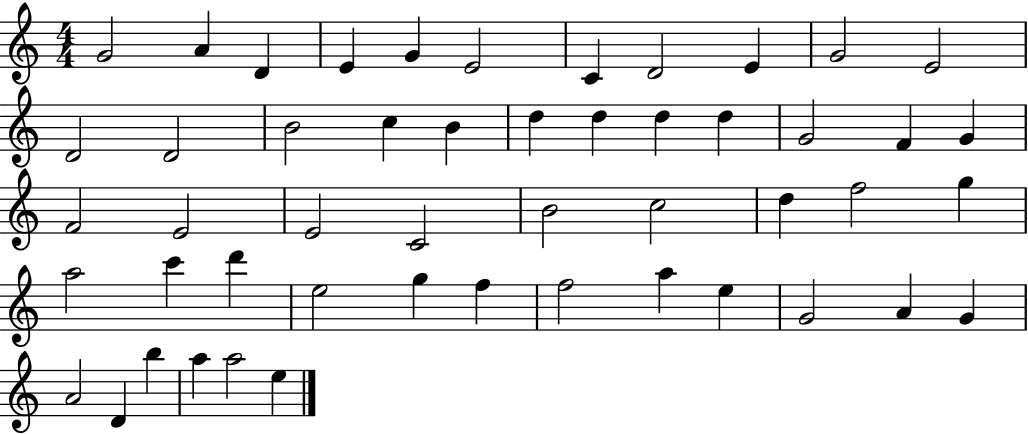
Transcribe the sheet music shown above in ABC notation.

X:1
T:
M:4/4
L:1/8
K:C
G4 A2 D2 | E2 G2 E4 | C2 D4 E2 | G4 E4 |
D4 D4 | B4 c2 B2 | d2 d2 d2 d2 | G4 F2 G2 |
F4 E4 | E4 C4 | B4 c4 | d2 f4 g2 |
a4 c'2 d'2 | e4 g2 f2 | f4 a2 e2 | G4 A2 G2 |
A4 D2 b2 | a2 a4 e2 |]